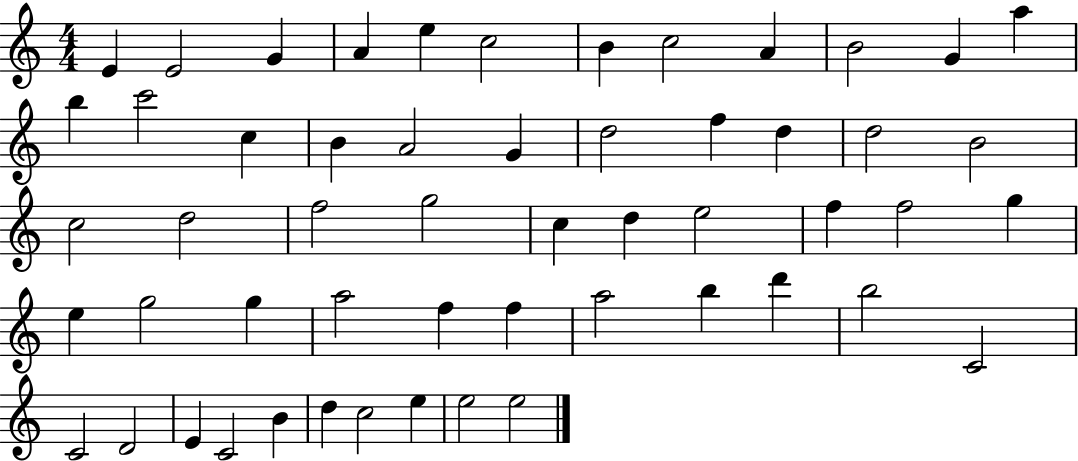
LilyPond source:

{
  \clef treble
  \numericTimeSignature
  \time 4/4
  \key c \major
  e'4 e'2 g'4 | a'4 e''4 c''2 | b'4 c''2 a'4 | b'2 g'4 a''4 | \break b''4 c'''2 c''4 | b'4 a'2 g'4 | d''2 f''4 d''4 | d''2 b'2 | \break c''2 d''2 | f''2 g''2 | c''4 d''4 e''2 | f''4 f''2 g''4 | \break e''4 g''2 g''4 | a''2 f''4 f''4 | a''2 b''4 d'''4 | b''2 c'2 | \break c'2 d'2 | e'4 c'2 b'4 | d''4 c''2 e''4 | e''2 e''2 | \break \bar "|."
}